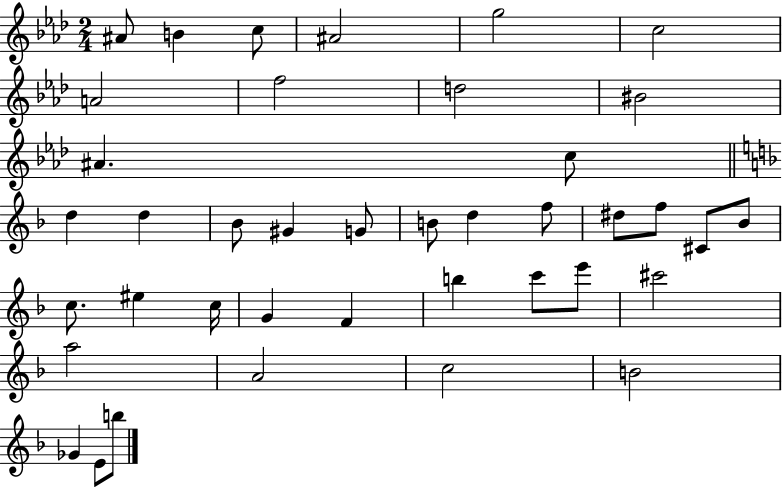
X:1
T:
M:2/4
L:1/8
K:Ab
^A =B2 c | ^A4 | g4 | c4 |
=A4 | f4 | =d4 | ^B4 |
^A3 c ||
K:F
d2 d2 | B ^G2 =G | =B d2 f | ^d f ^C B |
c3/2 ^e2 c/2 | G2 F2 | =b2 c' e' | ^c'4 |
a4 | A4 | c4 | =B4 |
_G2 E =b |]